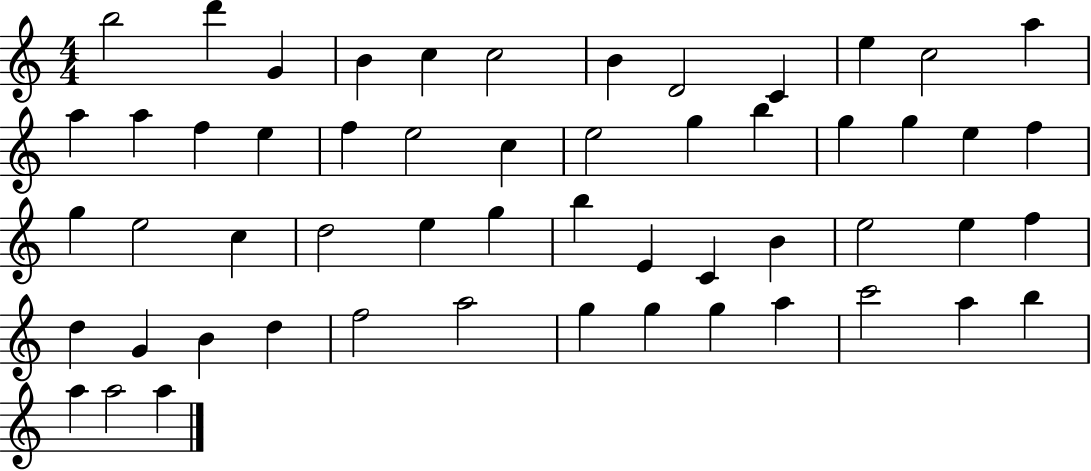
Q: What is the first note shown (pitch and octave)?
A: B5